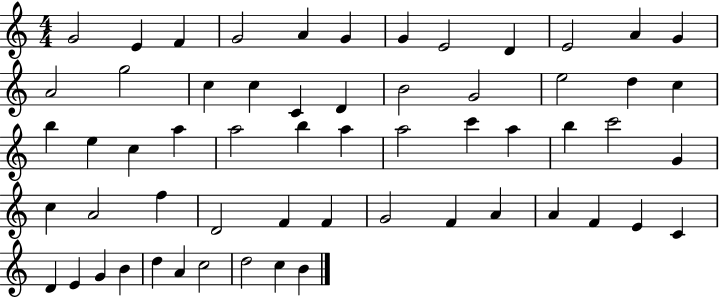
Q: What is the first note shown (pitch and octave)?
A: G4